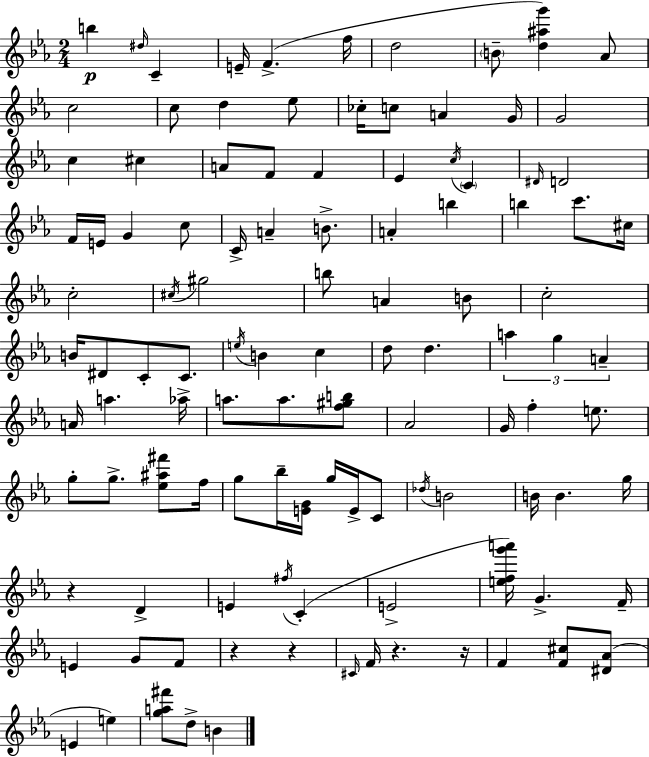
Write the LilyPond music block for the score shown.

{
  \clef treble
  \numericTimeSignature
  \time 2/4
  \key ees \major
  b''4\p \grace { dis''16 } c'4-- | e'16-- f'4.->( f''16 | d''2 | \parenthesize b'8-- <d'' ais'' g'''>4) aes'8 | \break c''2 | c''8 d''4 ees''8 | ces''16-. c''8 a'4 g'16 | g'2 | \break c''4 cis''4 | a'8 f'8 f'4 | ees'4 \acciaccatura { c''16 } \parenthesize c'4 | \grace { dis'16 } d'2 | \break f'16 e'16 g'4 c''8 | c'16-> a'4-- b'8.-> | a'4-. b''4 | b''4 c'''8. cis''16 | \break c''2-. | \acciaccatura { cis''16 } gis''2 | b''8 a'4 b'8 | c''2-. | \break b'16 dis'8 c'8-. c'8. | \acciaccatura { e''16 } b'4 c''4 | d''8 d''4. | \tuplet 3/2 { a''4 g''4 a'4-- } | \break a'16 a''4. aes''16-> | a''8. a''8. <f'' gis'' b''>8 | aes'2 | g'16 f''4-. e''8. | \break g''8-. g''8.-> <ees'' ais'' fis'''>8 f''16 | g''8 bes''16-- <e' g'>16 g''16 e'16-> c'8 | \acciaccatura { des''16 } b'2 | b'16 b'4. g''16 | \break r4 d'4-> | e'4 \acciaccatura { fis''16 } c'4-.( | e'2-> | <e'' f'' g''' a'''>16) g'4.-> f'16-- | \break e'4 g'8 f'8 | r4 r4 | \grace { cis'16 } f'16 r4. r16 | f'4 <f' cis''>8 <dis' aes'>8( | \break e'4 e''4) | <g'' a'' fis'''>8 d''8-> b'4 | \bar "|."
}